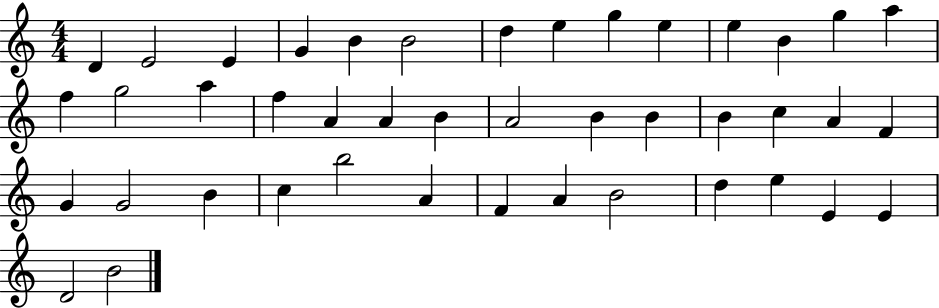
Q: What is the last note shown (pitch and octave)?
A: B4